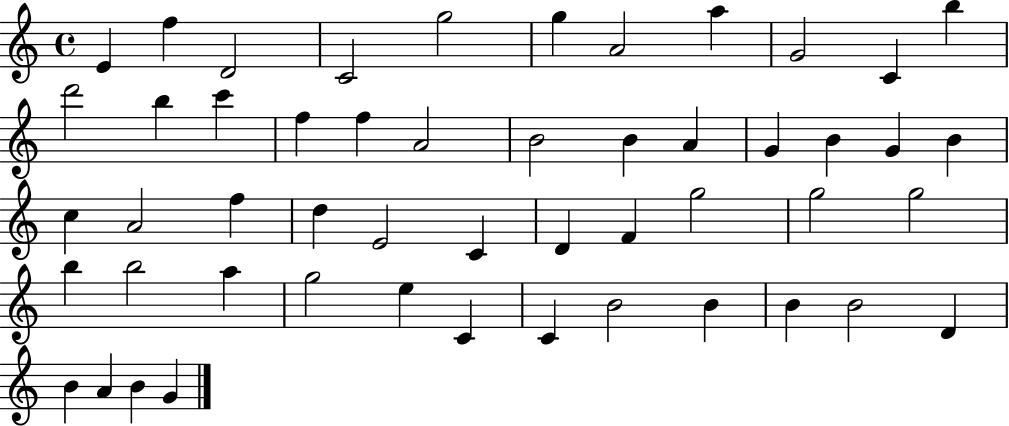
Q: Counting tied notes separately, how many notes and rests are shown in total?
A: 51